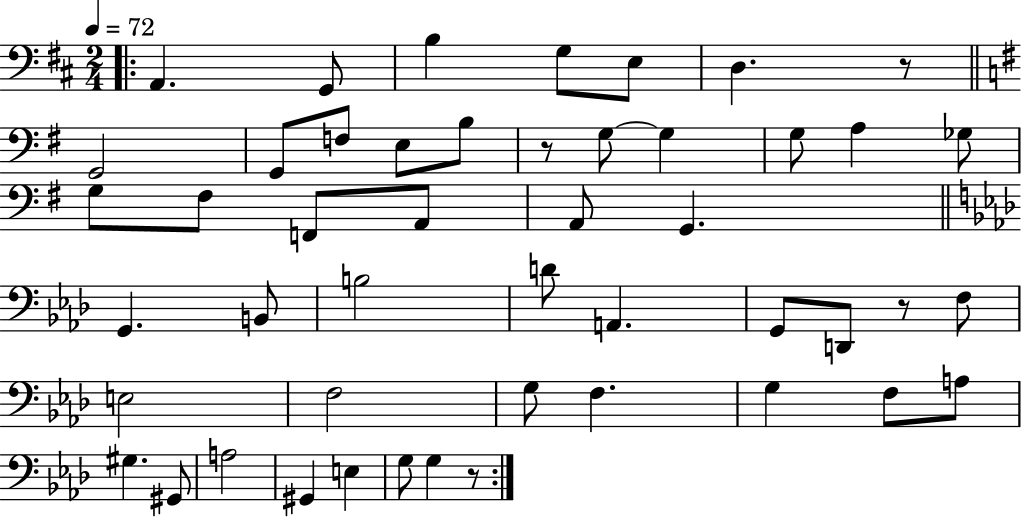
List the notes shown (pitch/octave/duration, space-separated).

A2/q. G2/e B3/q G3/e E3/e D3/q. R/e G2/h G2/e F3/e E3/e B3/e R/e G3/e G3/q G3/e A3/q Gb3/e G3/e F#3/e F2/e A2/e A2/e G2/q. G2/q. B2/e B3/h D4/e A2/q. G2/e D2/e R/e F3/e E3/h F3/h G3/e F3/q. G3/q F3/e A3/e G#3/q. G#2/e A3/h G#2/q E3/q G3/e G3/q R/e